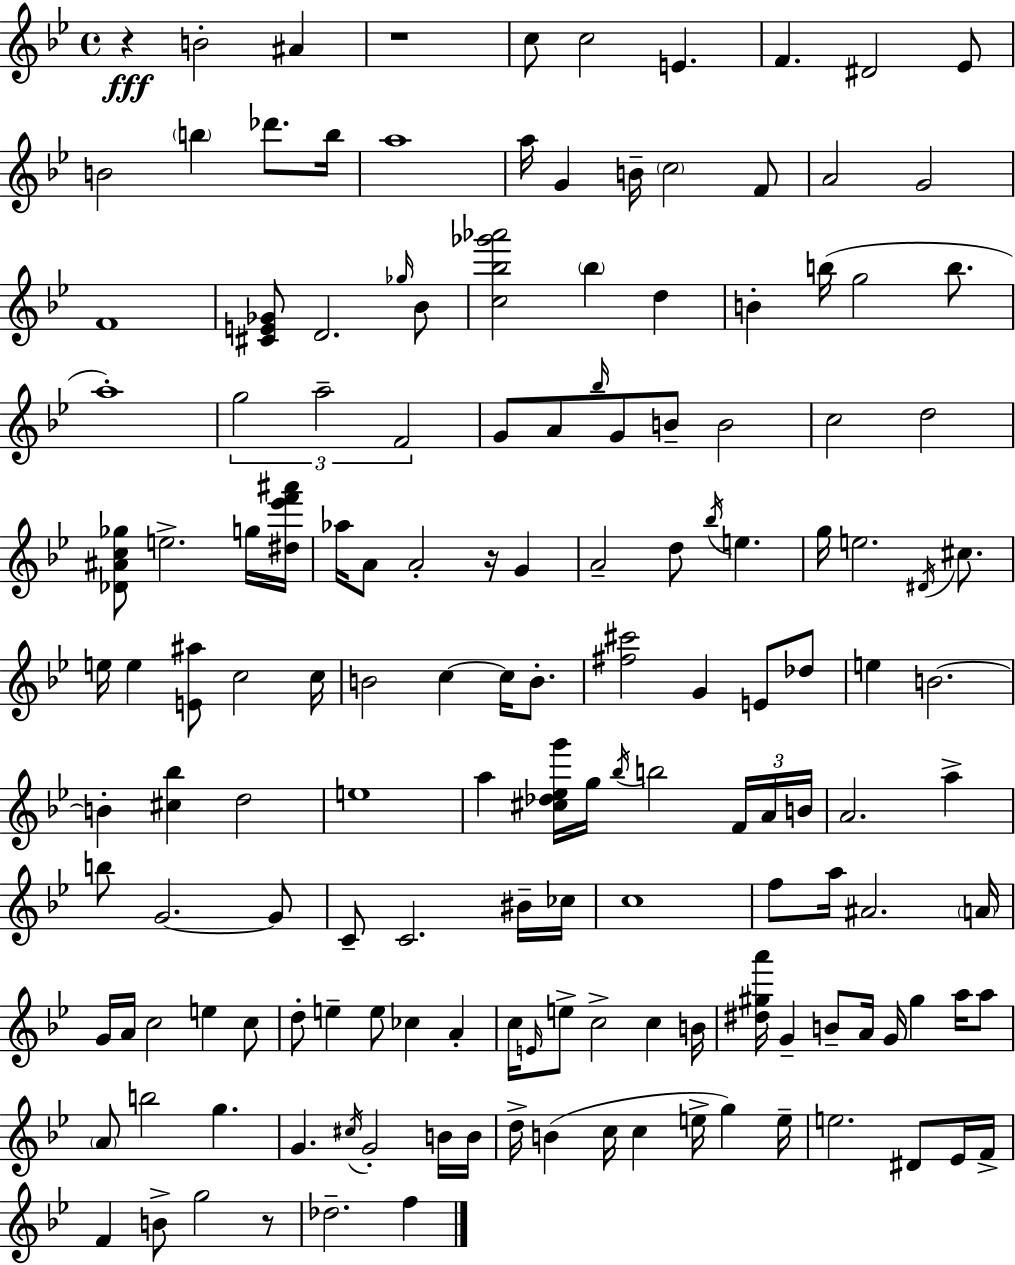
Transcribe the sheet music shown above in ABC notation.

X:1
T:
M:C
L:1/8
K:Bb
!fff!z2 .=B4 ^A2 | z8 | c c4 =E3 | F3 ^D4 E |
=B4 =b2 _d'3/2 =b/2 | a8 | a/2 G2 !tenuto!=B/2 c4 F | A4 G4 |
F8 | [^C=E_G] D6 {_g/2} B | [cb_g'_a']4 b2 d2 | .=B2 (=b/2 g4 =b3/2 |
.a8) | (3g4 !tenuto!a4 F4 | G A {b/2} G !tenuto!=B =B4 | c4 d4 |
[_D^Ac_g] !accent!=e6 =g/2 [^d_e'f'^a']/2 | _a/2 =A .=A4 z/2 G2 | !tenuto!A4 d {/b/2} =e3 | g/2 =e6 {/^D/2} ^c3/2 |
=e/2 =e2 [=E^a] c4 c/2 | =B4 c2- c/2 .=B3/2 | [^f^c']4 G2 =E _d | =e2 =B6- |
.=B2 [^c_b]2 d4 | =e8 | a2 [^c_deg']/2 g/2 {/b/2} =b4 (3F/2 A/2 =B/2 | A6 !accent!a2 |
=b G6- G | !tenuto!C C6 !tenuto!^B/2 _c/2 | c8 | f a/2 ^A6 =A/2 |
G/2 A/2 c4 =e2 c | .d !tenuto!=e2 =e _c2 .A2 | c/2 {=E/2} !accent!=e !accent!c4 c2 =B/2 | [^d^ga']/2 !tenuto!=G2 !tenuto!=B A/2 =G/2 ^g2 a/2 a |
A =b4 g3 | G3 {/^c/2} .G4 =B/2 =B/2 | !accent!d/2 (=B2 c/2 c2 !accent!=e/2 g2) !tenuto!=e/2 | =e6 ^D _E/2 !accent!F/2 |
F2 !accent!=B g4 z | !tenuto!_d6 f2 |]